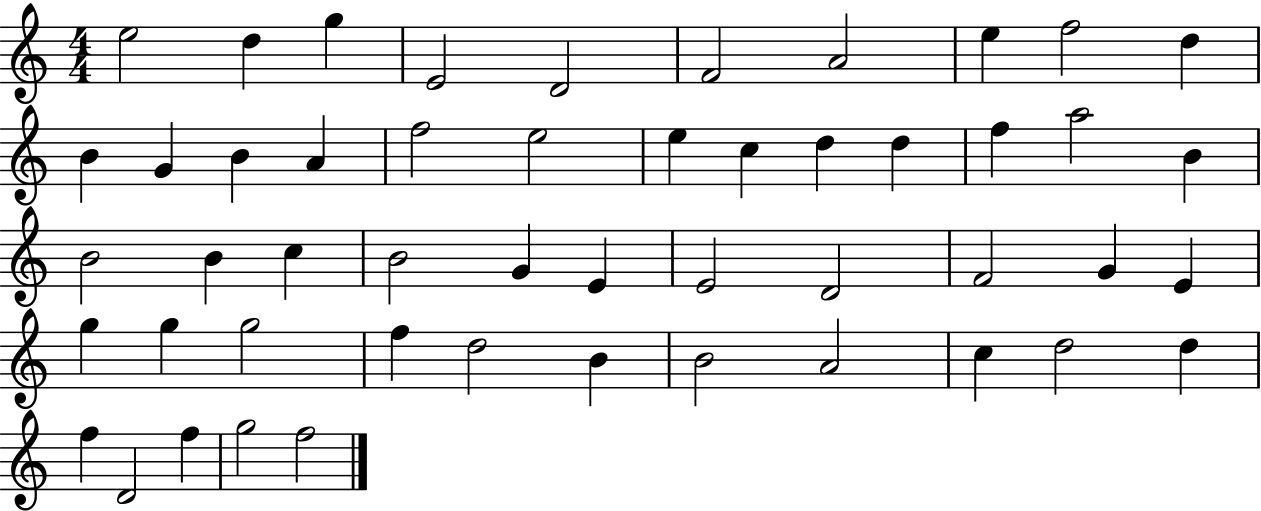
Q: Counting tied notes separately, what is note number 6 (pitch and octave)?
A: F4